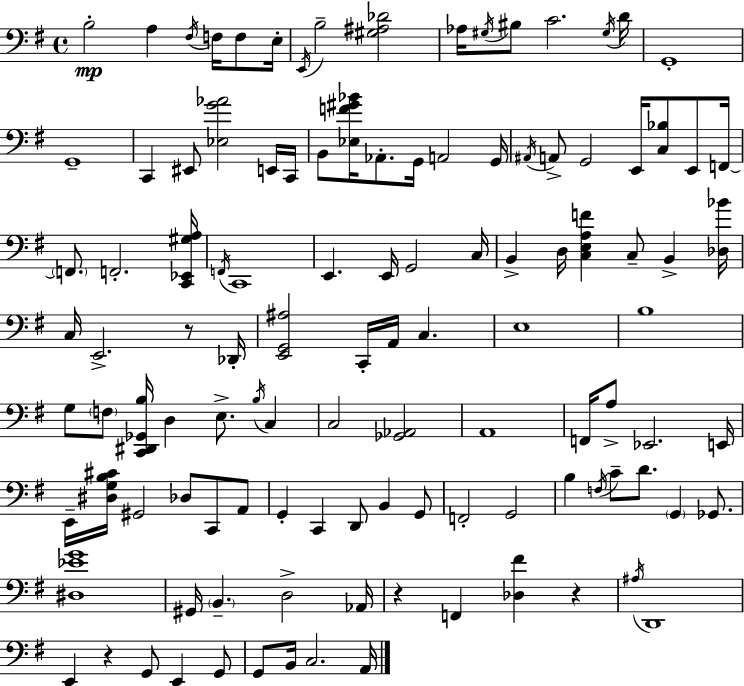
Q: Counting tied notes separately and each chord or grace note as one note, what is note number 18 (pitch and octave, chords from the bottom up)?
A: C2